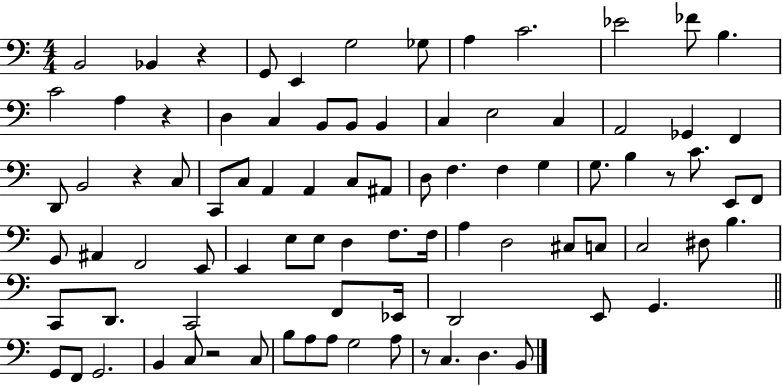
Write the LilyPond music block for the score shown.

{
  \clef bass
  \numericTimeSignature
  \time 4/4
  \key c \major
  b,2 bes,4 r4 | g,8 e,4 g2 ges8 | a4 c'2. | ees'2 fes'8 b4. | \break c'2 a4 r4 | d4 c4 b,8 b,8 b,4 | c4 e2 c4 | a,2 ges,4 f,4 | \break d,8 b,2 r4 c8 | c,8 c8 a,4 a,4 c8 ais,8 | d8 f4. f4 g4 | g8. b4 r8 c'8. e,8 f,8 | \break g,8 ais,4 f,2 e,8 | e,4 e8 e8 d4 f8. f16 | a4 d2 cis8 c8 | c2 dis8 b4. | \break c,8 d,8. c,2 f,8 ees,16 | d,2 e,8 g,4. | \bar "||" \break \key a \minor g,8 f,8 g,2. | b,4 c8 r2 c8 | b8 a8 a8 g2 a8 | r8 c4. d4. b,8 | \break \bar "|."
}